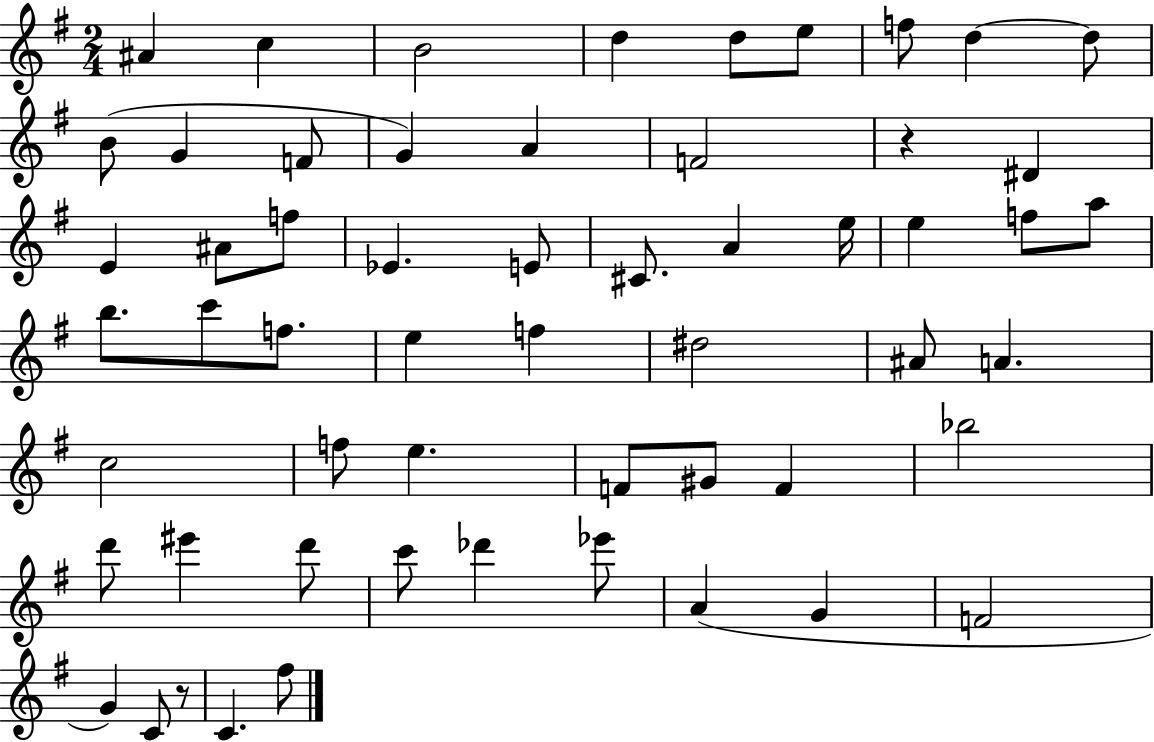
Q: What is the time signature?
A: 2/4